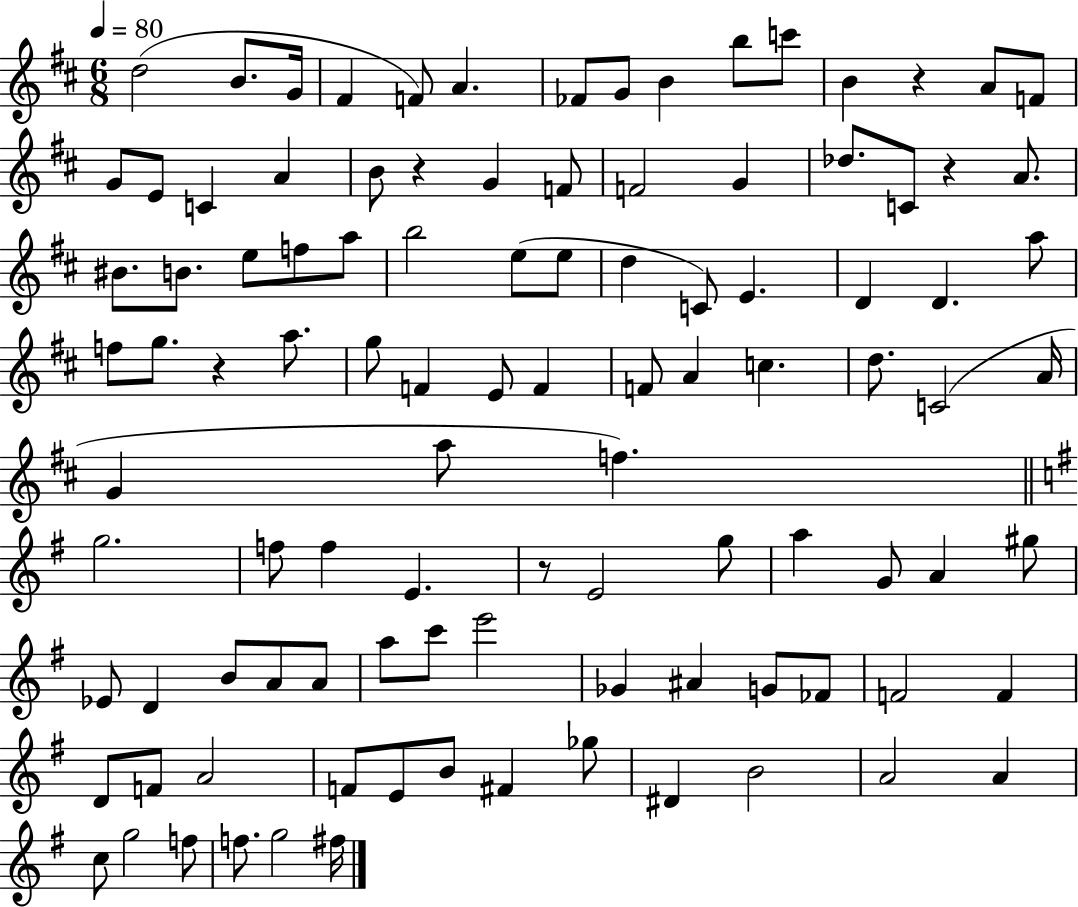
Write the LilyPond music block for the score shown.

{
  \clef treble
  \numericTimeSignature
  \time 6/8
  \key d \major
  \tempo 4 = 80
  d''2( b'8. g'16 | fis'4 f'8) a'4. | fes'8 g'8 b'4 b''8 c'''8 | b'4 r4 a'8 f'8 | \break g'8 e'8 c'4 a'4 | b'8 r4 g'4 f'8 | f'2 g'4 | des''8. c'8 r4 a'8. | \break bis'8. b'8. e''8 f''8 a''8 | b''2 e''8( e''8 | d''4 c'8) e'4. | d'4 d'4. a''8 | \break f''8 g''8. r4 a''8. | g''8 f'4 e'8 f'4 | f'8 a'4 c''4. | d''8. c'2( a'16 | \break g'4 a''8 f''4.) | \bar "||" \break \key g \major g''2. | f''8 f''4 e'4. | r8 e'2 g''8 | a''4 g'8 a'4 gis''8 | \break ees'8 d'4 b'8 a'8 a'8 | a''8 c'''8 e'''2 | ges'4 ais'4 g'8 fes'8 | f'2 f'4 | \break d'8 f'8 a'2 | f'8 e'8 b'8 fis'4 ges''8 | dis'4 b'2 | a'2 a'4 | \break c''8 g''2 f''8 | f''8. g''2 fis''16 | \bar "|."
}